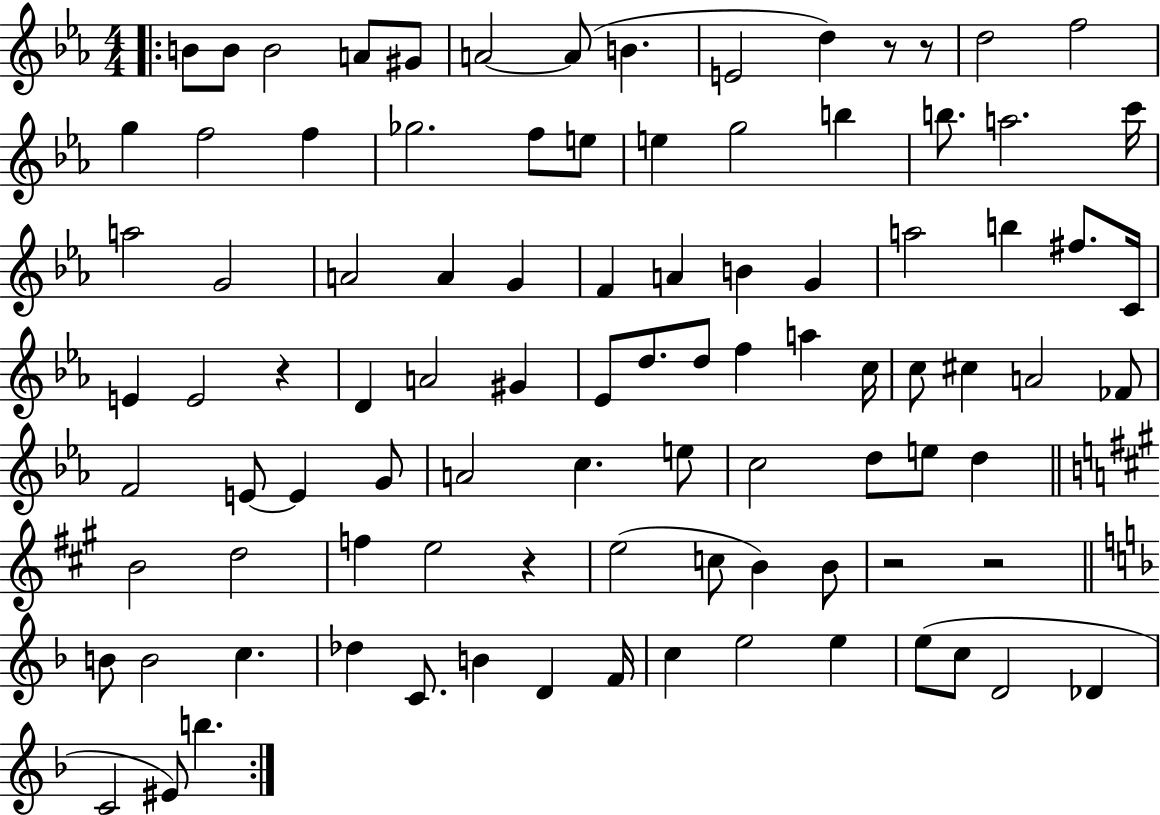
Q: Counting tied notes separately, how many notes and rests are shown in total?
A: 95